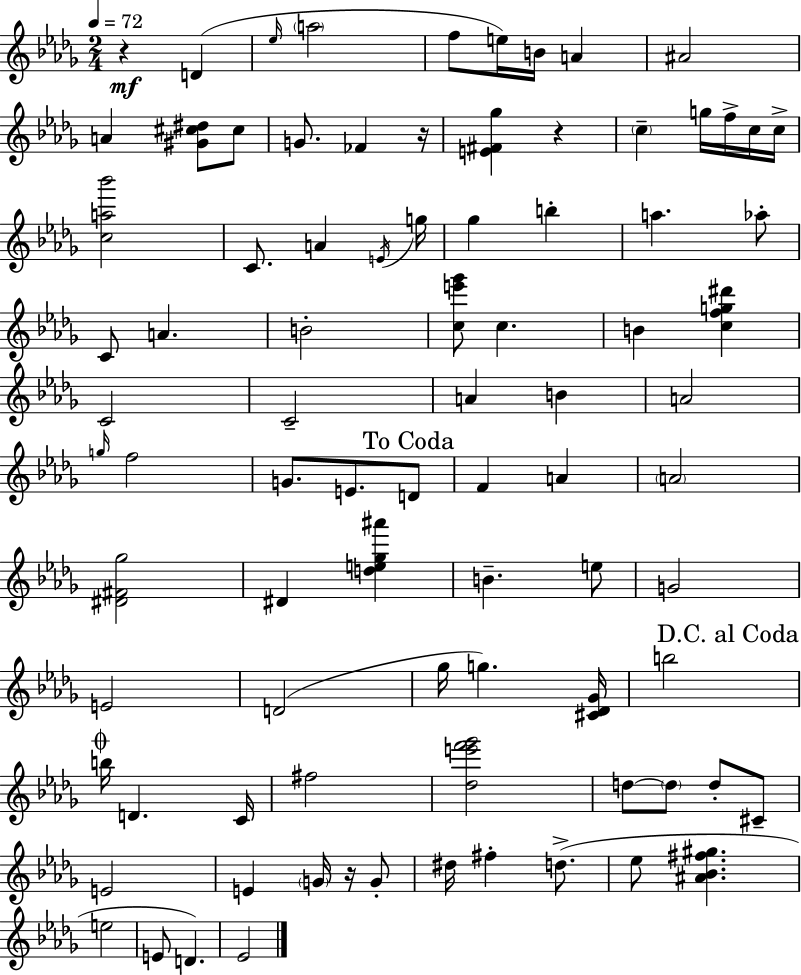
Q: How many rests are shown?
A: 4